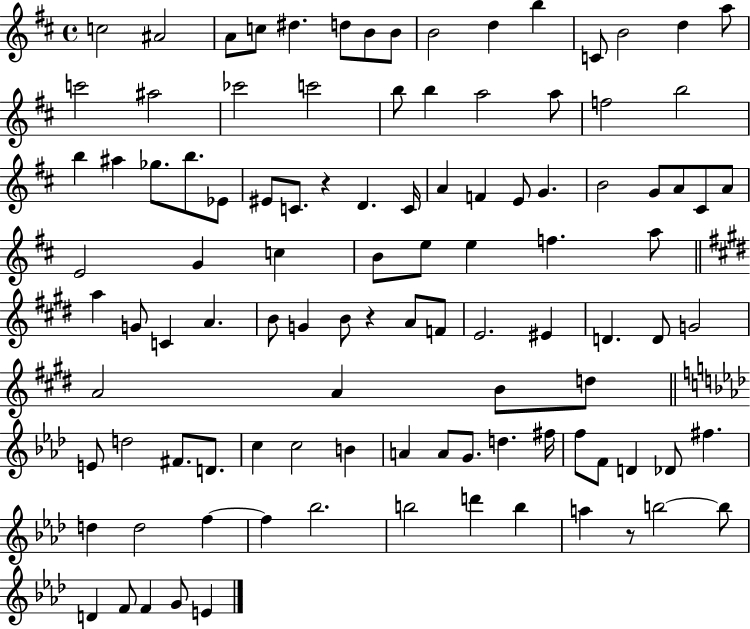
C5/h A#4/h A4/e C5/e D#5/q. D5/e B4/e B4/e B4/h D5/q B5/q C4/e B4/h D5/q A5/e C6/h A#5/h Cb6/h C6/h B5/e B5/q A5/h A5/e F5/h B5/h B5/q A#5/q Gb5/e. B5/e. Eb4/e E#4/e C4/e. R/q D4/q. C4/s A4/q F4/q E4/e G4/q. B4/h G4/e A4/e C#4/e A4/e E4/h G4/q C5/q B4/e E5/e E5/q F5/q. A5/e A5/q G4/e C4/q A4/q. B4/e G4/q B4/e R/q A4/e F4/e E4/h. E#4/q D4/q. D4/e G4/h A4/h A4/q B4/e D5/e E4/e D5/h F#4/e. D4/e. C5/q C5/h B4/q A4/q A4/e G4/e. D5/q. F#5/s F5/e F4/e D4/q Db4/e F#5/q. D5/q D5/h F5/q F5/q Bb5/h. B5/h D6/q B5/q A5/q R/e B5/h B5/e D4/q F4/e F4/q G4/e E4/q